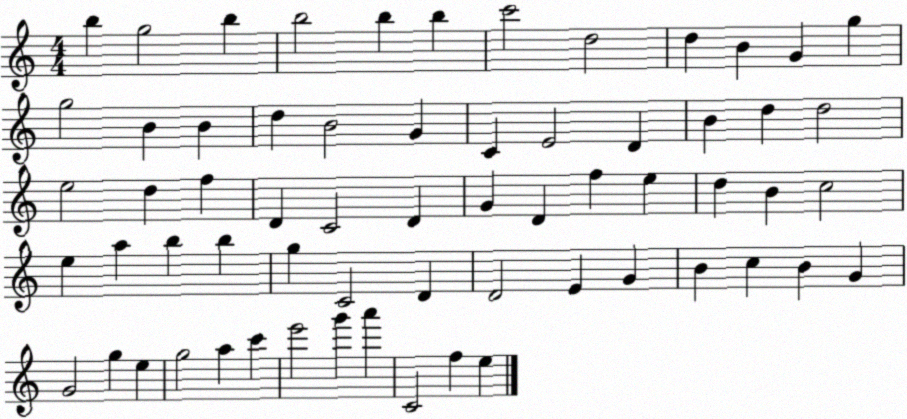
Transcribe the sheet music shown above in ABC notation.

X:1
T:
M:4/4
L:1/8
K:C
b2 g4 b2 | b4 b2 b2 | c'4 d4 | d2 B2 G2 g2 |
g4 B2 B2 | d2 B4 G2 | C2 E4 D2 | B2 d2 d4 |
e4 d2 f2 | D2 C4 D2 | G2 D2 f2 e2 | d2 B2 c4 |
e2 a2 b2 b2 | g2 C4 D2 | D4 E2 G2 | B2 c2 B2 G2 |
G4 g2 e2 | g4 a2 c'2 | e'4 g'2 a'2 | C4 f2 e2 |]